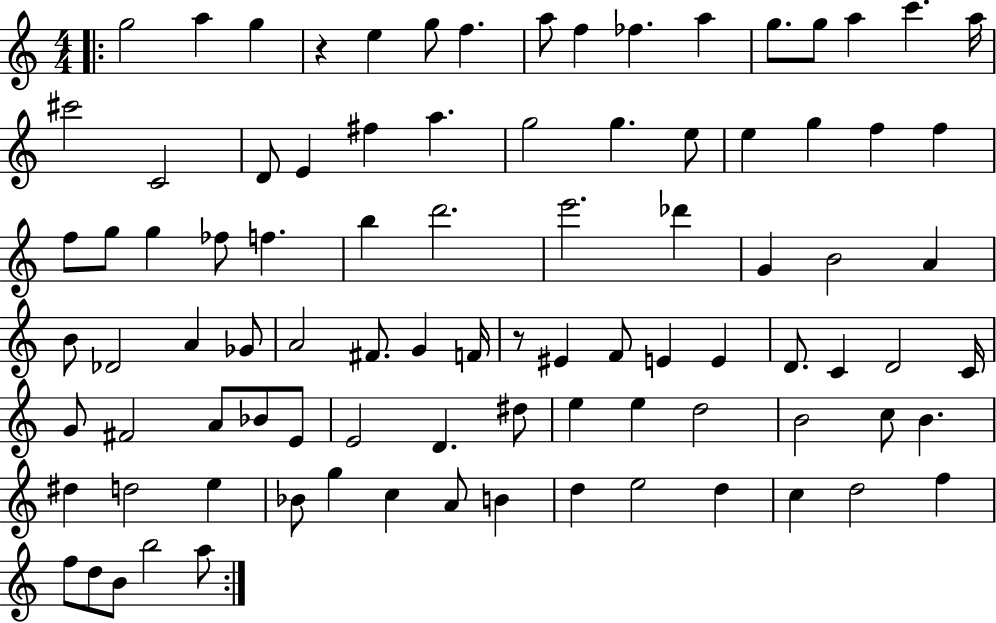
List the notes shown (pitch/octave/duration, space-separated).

G5/h A5/q G5/q R/q E5/q G5/e F5/q. A5/e F5/q Fb5/q. A5/q G5/e. G5/e A5/q C6/q. A5/s C#6/h C4/h D4/e E4/q F#5/q A5/q. G5/h G5/q. E5/e E5/q G5/q F5/q F5/q F5/e G5/e G5/q Fb5/e F5/q. B5/q D6/h. E6/h. Db6/q G4/q B4/h A4/q B4/e Db4/h A4/q Gb4/e A4/h F#4/e. G4/q F4/s R/e E#4/q F4/e E4/q E4/q D4/e. C4/q D4/h C4/s G4/e F#4/h A4/e Bb4/e E4/e E4/h D4/q. D#5/e E5/q E5/q D5/h B4/h C5/e B4/q. D#5/q D5/h E5/q Bb4/e G5/q C5/q A4/e B4/q D5/q E5/h D5/q C5/q D5/h F5/q F5/e D5/e B4/e B5/h A5/e